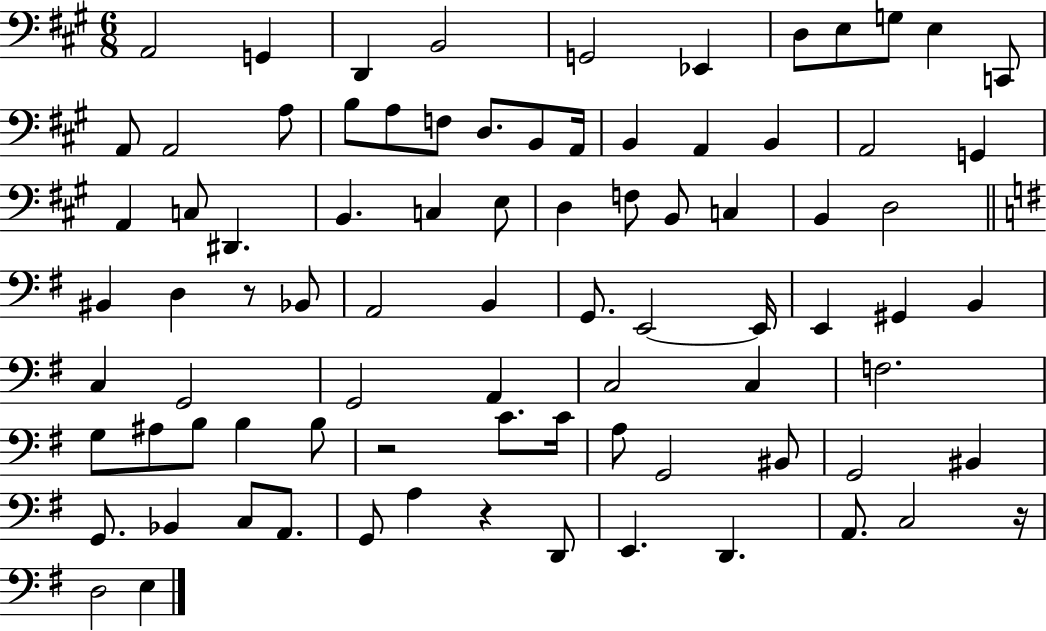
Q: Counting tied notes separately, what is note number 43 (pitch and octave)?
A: G2